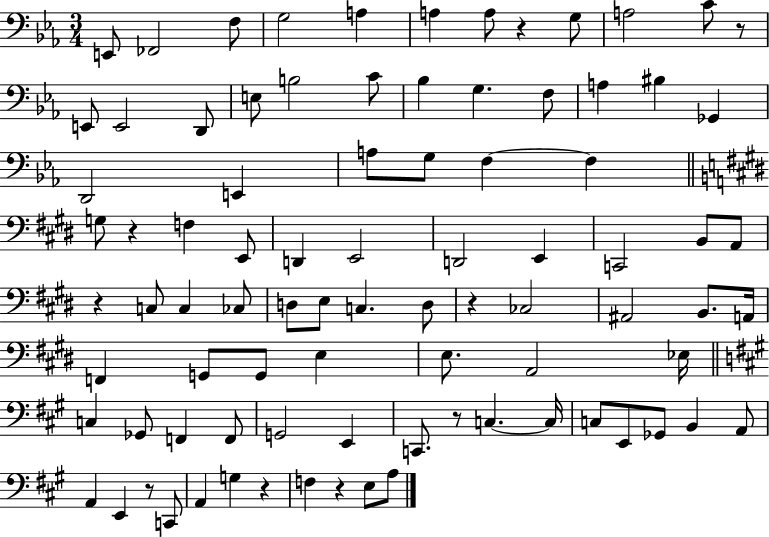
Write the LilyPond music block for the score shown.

{
  \clef bass
  \numericTimeSignature
  \time 3/4
  \key ees \major
  e,8 fes,2 f8 | g2 a4 | a4 a8 r4 g8 | a2 c'8 r8 | \break e,8 e,2 d,8 | e8 b2 c'8 | bes4 g4. f8 | a4 bis4 ges,4 | \break d,2 e,4 | a8 g8 f4~ f4 | \bar "||" \break \key e \major g8 r4 f4 e,8 | d,4 e,2 | d,2 e,4 | c,2 b,8 a,8 | \break r4 c8 c4 ces8 | d8 e8 c4. d8 | r4 ces2 | ais,2 b,8. a,16 | \break f,4 g,8 g,8 e4 | e8. a,2 ees16 | \bar "||" \break \key a \major c4 ges,8 f,4 f,8 | g,2 e,4 | c,8. r8 c4.~ c16 | c8 e,8 ges,8 b,4 a,8 | \break a,4 e,4 r8 c,8 | a,4 g4 r4 | f4 r4 e8 a8 | \bar "|."
}